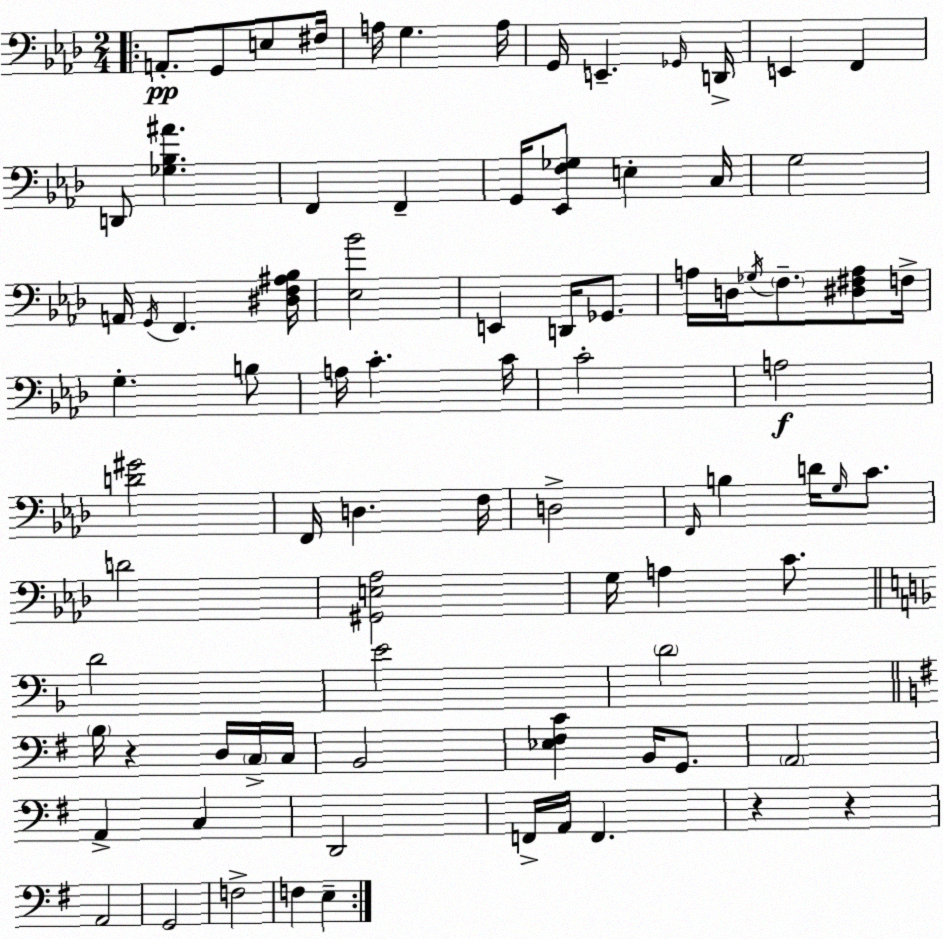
X:1
T:
M:2/4
L:1/8
K:Ab clef=bass
|: !pp!.=A,,3/2 G,, =E, ^F,/2 | =A,/2 G,3 =A,/2 | G,,/2 !tenuto!=E,,3 {_G,,/2} !accent!=D,,/2 | =E,,2 F,,2 |
=D,, [_G,B,^A]3 | F,,2 !tenuto!F,,2 | G,,/2 [E,,F,_G,] .=E,2 C,/2 | G,4 |
=A,,/2 {/G,,/2} F,,3 [^D,F,^A,B,]/2 | [E,B]4 | =E,,2 =D,,/2 _G,,3/2 | =A,/2 =D,/2 {/_G,/2} !tenuto!F,3/2 [^D,^F,=A,] !accent!=F,/2 |
.G,3 =B, | =A,/2 .C3 C/2 | .C4 | !f!=A,4 |
[=D^G]4 | F,,/2 =D,3 F,/2 | !accent!=D,4 | {F,,/2} =B,2 =D/2 {G,/2} C3/2 |
=D4 | [^G,,=E,A,]4 | G,/2 =A,2 C3/2 ||
K:Dm clef=bass
D4 | E4 | D4 ||
K:Em clef=bass
B,/2 z2 D,/2 !accent!C,/2 C,/2 | B,,4 | [_E,F,C]2 B,,/2 G,,3/2 | A,,4 |
!accent!A,,2 C,2 | D,,4 | !accent!=F,,/2 A,,/2 =F,,3 | z2 z2 |
A,,4 | G,,4 | !accent!=F,4 | =F,2 !tenuto!E,2 :|